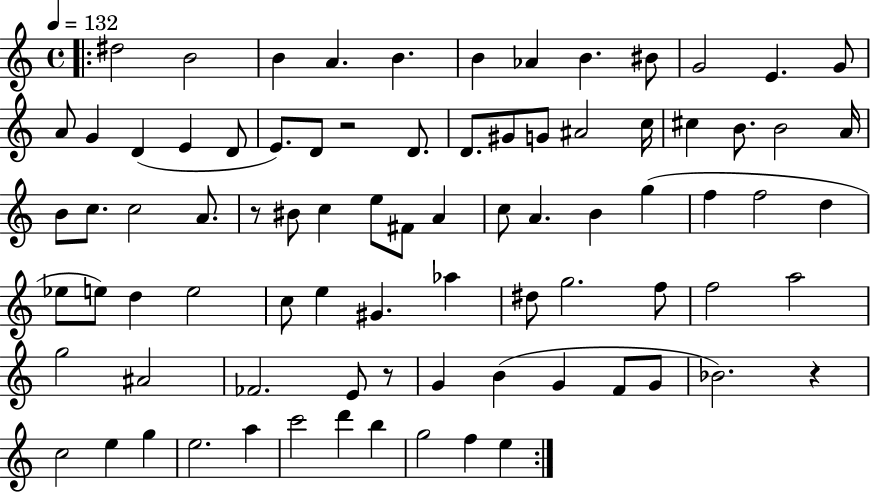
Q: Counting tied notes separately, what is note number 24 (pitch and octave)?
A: A#4